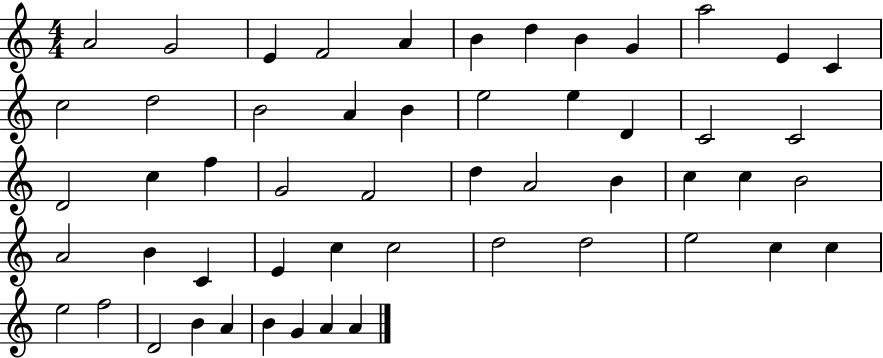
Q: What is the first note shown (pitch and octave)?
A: A4